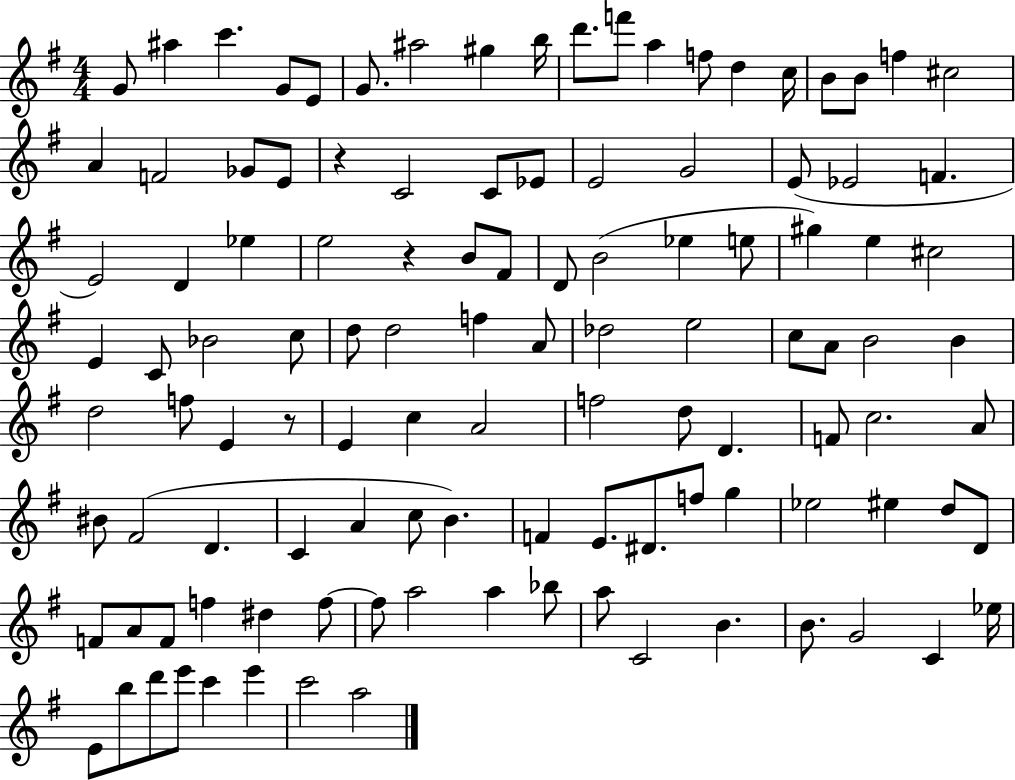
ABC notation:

X:1
T:
M:4/4
L:1/8
K:G
G ^a2 c'3 G E | G3/2 ^a4 ^g2 b/2 | d'3/2 =f' a2 =f d2 c/2 | B B =f2 ^c4 |
A2 =F4 _G E | z2 C4 C _E | E4 G4 | (E _E4 =F3 |
E4) D2 _e2 | e4 z2 B F | D (B4 _e2 =e | ^g2) e2 ^c4 |
E2 C _B4 c | d d4 =f2 A | _d4 e4 | c A B4 B2 |
d4 =f E2 z | E2 c2 A4 | =f4 d D3 | =F c6 A |
^B (F4 D3 | C2 A2 c B3) | =F2 E3/2 ^D3/2 =f g2 | _e4 ^e2 d D |
=F A =F =f2 ^d2 =f- | =f a4 a2 _b | a C4 B3 | B3/2 G4 C2 _e/2 |
E b d' e' c'2 e'2 | c'4 a4 |]